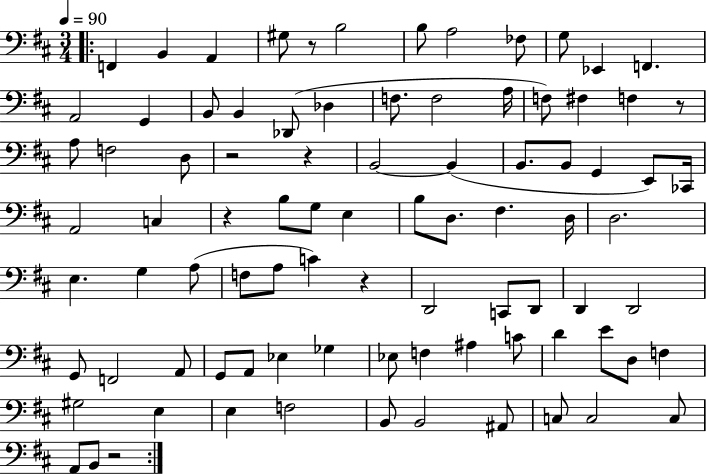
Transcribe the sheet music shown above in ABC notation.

X:1
T:
M:3/4
L:1/8
Q:1/4=90
K:D clef=bass
|: =F,,2 B,,2 A,,2 | ^G, z B,4 | B, A,4 _F, | G, _E,,2 =F,,3 |
A,,4 G,,2 | B,, B,,2 (_D,, _D,2 | =F,3/2 =F,4 A,/2 | =F,) ^F,2 =F,2 z |
A, =F,4 D, | z4 z2 | B,,4- (B,,2 | B,,3/2 B,, G,,2 E,,) _C,,/2 |
A,,4 =C,2 | z2 B, G, E,2 | B, D,3/2 F,3 D,/2 | D,6 |
E,3 G,2 (A, | =F, A, =C2) z2 | D,,4 =C,, D,, | D,,2 D,,4 |
G,, =F,,4 A,, | G,, A,, _E,2 _G,2 | _E, =F,2 ^A,2 =C | D2 E D, =F,2 |
^G,4 E,2 | E,2 =F,4 | B,, B,,4 ^A,, | =C, =C,4 =C, |
A,, B,, z4 :|